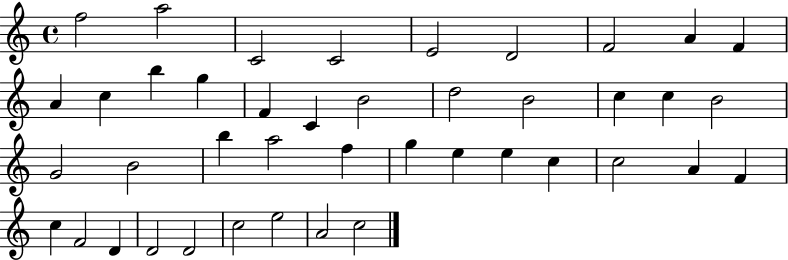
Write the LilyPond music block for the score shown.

{
  \clef treble
  \time 4/4
  \defaultTimeSignature
  \key c \major
  f''2 a''2 | c'2 c'2 | e'2 d'2 | f'2 a'4 f'4 | \break a'4 c''4 b''4 g''4 | f'4 c'4 b'2 | d''2 b'2 | c''4 c''4 b'2 | \break g'2 b'2 | b''4 a''2 f''4 | g''4 e''4 e''4 c''4 | c''2 a'4 f'4 | \break c''4 f'2 d'4 | d'2 d'2 | c''2 e''2 | a'2 c''2 | \break \bar "|."
}